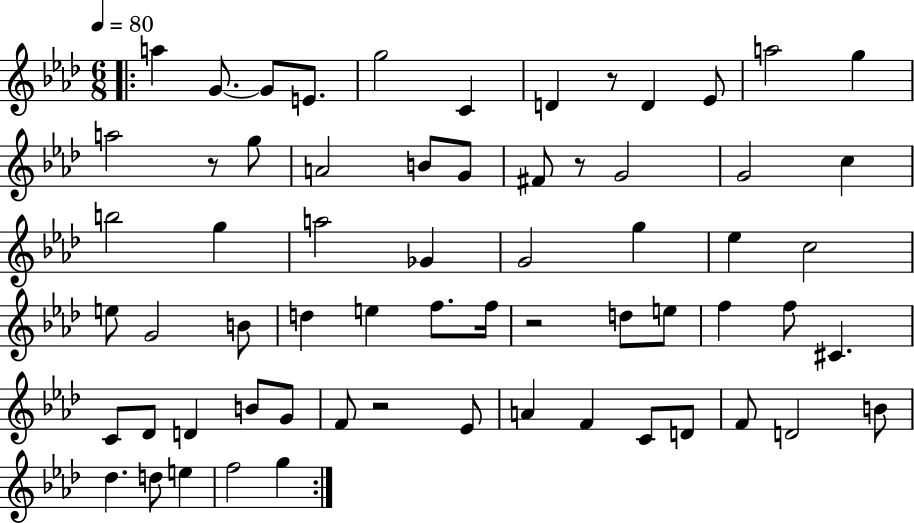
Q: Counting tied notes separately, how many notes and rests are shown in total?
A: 64